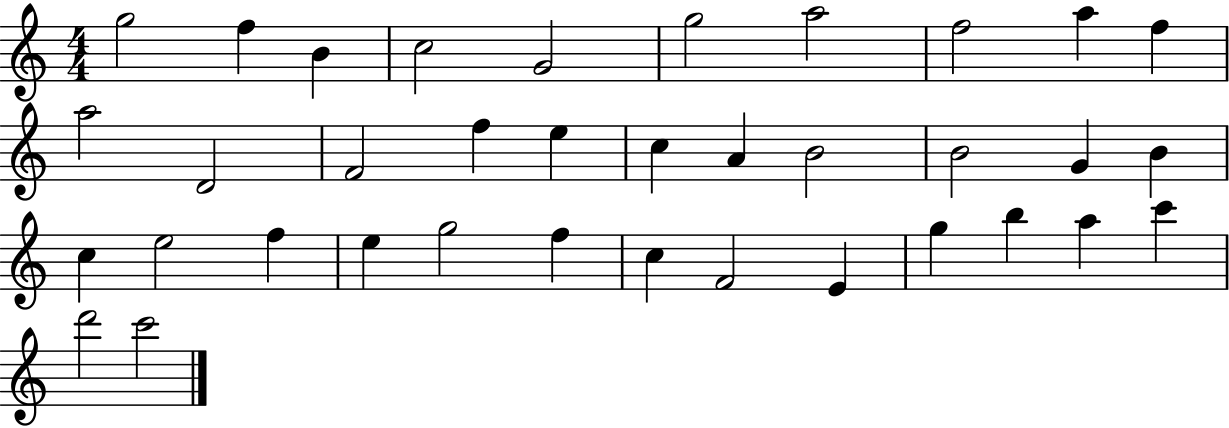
{
  \clef treble
  \numericTimeSignature
  \time 4/4
  \key c \major
  g''2 f''4 b'4 | c''2 g'2 | g''2 a''2 | f''2 a''4 f''4 | \break a''2 d'2 | f'2 f''4 e''4 | c''4 a'4 b'2 | b'2 g'4 b'4 | \break c''4 e''2 f''4 | e''4 g''2 f''4 | c''4 f'2 e'4 | g''4 b''4 a''4 c'''4 | \break d'''2 c'''2 | \bar "|."
}